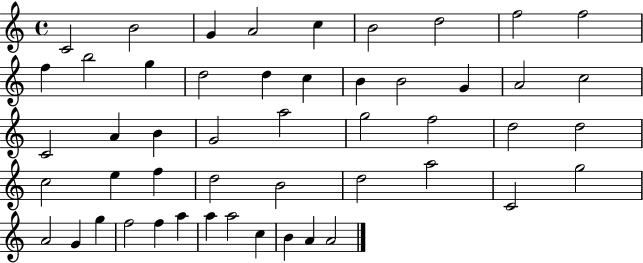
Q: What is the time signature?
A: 4/4